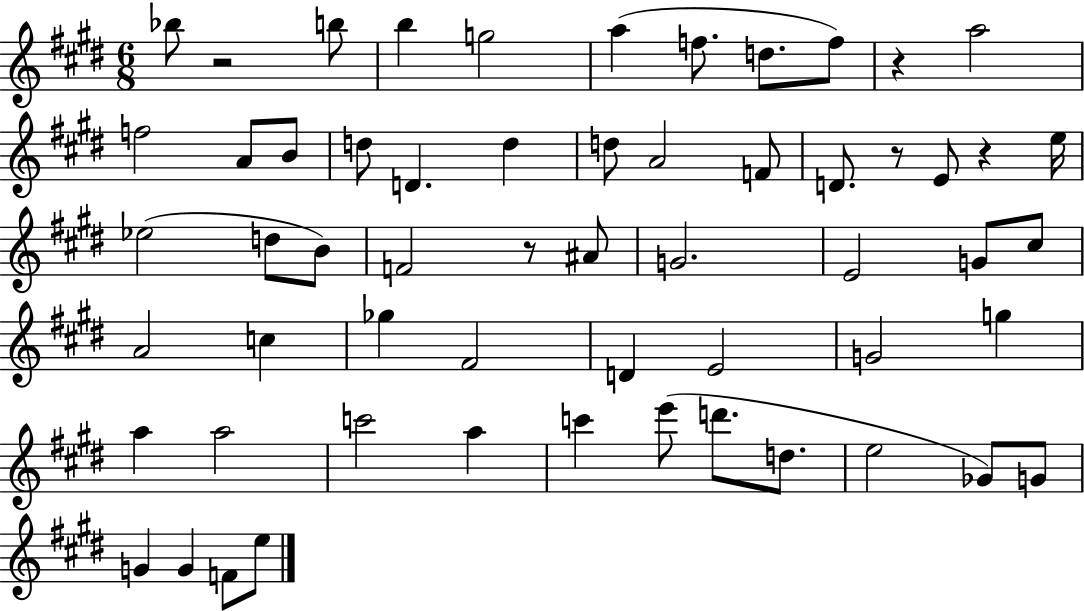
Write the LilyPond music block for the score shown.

{
  \clef treble
  \numericTimeSignature
  \time 6/8
  \key e \major
  bes''8 r2 b''8 | b''4 g''2 | a''4( f''8. d''8. f''8) | r4 a''2 | \break f''2 a'8 b'8 | d''8 d'4. d''4 | d''8 a'2 f'8 | d'8. r8 e'8 r4 e''16 | \break ees''2( d''8 b'8) | f'2 r8 ais'8 | g'2. | e'2 g'8 cis''8 | \break a'2 c''4 | ges''4 fis'2 | d'4 e'2 | g'2 g''4 | \break a''4 a''2 | c'''2 a''4 | c'''4 e'''8( d'''8. d''8. | e''2 ges'8) g'8 | \break g'4 g'4 f'8 e''8 | \bar "|."
}